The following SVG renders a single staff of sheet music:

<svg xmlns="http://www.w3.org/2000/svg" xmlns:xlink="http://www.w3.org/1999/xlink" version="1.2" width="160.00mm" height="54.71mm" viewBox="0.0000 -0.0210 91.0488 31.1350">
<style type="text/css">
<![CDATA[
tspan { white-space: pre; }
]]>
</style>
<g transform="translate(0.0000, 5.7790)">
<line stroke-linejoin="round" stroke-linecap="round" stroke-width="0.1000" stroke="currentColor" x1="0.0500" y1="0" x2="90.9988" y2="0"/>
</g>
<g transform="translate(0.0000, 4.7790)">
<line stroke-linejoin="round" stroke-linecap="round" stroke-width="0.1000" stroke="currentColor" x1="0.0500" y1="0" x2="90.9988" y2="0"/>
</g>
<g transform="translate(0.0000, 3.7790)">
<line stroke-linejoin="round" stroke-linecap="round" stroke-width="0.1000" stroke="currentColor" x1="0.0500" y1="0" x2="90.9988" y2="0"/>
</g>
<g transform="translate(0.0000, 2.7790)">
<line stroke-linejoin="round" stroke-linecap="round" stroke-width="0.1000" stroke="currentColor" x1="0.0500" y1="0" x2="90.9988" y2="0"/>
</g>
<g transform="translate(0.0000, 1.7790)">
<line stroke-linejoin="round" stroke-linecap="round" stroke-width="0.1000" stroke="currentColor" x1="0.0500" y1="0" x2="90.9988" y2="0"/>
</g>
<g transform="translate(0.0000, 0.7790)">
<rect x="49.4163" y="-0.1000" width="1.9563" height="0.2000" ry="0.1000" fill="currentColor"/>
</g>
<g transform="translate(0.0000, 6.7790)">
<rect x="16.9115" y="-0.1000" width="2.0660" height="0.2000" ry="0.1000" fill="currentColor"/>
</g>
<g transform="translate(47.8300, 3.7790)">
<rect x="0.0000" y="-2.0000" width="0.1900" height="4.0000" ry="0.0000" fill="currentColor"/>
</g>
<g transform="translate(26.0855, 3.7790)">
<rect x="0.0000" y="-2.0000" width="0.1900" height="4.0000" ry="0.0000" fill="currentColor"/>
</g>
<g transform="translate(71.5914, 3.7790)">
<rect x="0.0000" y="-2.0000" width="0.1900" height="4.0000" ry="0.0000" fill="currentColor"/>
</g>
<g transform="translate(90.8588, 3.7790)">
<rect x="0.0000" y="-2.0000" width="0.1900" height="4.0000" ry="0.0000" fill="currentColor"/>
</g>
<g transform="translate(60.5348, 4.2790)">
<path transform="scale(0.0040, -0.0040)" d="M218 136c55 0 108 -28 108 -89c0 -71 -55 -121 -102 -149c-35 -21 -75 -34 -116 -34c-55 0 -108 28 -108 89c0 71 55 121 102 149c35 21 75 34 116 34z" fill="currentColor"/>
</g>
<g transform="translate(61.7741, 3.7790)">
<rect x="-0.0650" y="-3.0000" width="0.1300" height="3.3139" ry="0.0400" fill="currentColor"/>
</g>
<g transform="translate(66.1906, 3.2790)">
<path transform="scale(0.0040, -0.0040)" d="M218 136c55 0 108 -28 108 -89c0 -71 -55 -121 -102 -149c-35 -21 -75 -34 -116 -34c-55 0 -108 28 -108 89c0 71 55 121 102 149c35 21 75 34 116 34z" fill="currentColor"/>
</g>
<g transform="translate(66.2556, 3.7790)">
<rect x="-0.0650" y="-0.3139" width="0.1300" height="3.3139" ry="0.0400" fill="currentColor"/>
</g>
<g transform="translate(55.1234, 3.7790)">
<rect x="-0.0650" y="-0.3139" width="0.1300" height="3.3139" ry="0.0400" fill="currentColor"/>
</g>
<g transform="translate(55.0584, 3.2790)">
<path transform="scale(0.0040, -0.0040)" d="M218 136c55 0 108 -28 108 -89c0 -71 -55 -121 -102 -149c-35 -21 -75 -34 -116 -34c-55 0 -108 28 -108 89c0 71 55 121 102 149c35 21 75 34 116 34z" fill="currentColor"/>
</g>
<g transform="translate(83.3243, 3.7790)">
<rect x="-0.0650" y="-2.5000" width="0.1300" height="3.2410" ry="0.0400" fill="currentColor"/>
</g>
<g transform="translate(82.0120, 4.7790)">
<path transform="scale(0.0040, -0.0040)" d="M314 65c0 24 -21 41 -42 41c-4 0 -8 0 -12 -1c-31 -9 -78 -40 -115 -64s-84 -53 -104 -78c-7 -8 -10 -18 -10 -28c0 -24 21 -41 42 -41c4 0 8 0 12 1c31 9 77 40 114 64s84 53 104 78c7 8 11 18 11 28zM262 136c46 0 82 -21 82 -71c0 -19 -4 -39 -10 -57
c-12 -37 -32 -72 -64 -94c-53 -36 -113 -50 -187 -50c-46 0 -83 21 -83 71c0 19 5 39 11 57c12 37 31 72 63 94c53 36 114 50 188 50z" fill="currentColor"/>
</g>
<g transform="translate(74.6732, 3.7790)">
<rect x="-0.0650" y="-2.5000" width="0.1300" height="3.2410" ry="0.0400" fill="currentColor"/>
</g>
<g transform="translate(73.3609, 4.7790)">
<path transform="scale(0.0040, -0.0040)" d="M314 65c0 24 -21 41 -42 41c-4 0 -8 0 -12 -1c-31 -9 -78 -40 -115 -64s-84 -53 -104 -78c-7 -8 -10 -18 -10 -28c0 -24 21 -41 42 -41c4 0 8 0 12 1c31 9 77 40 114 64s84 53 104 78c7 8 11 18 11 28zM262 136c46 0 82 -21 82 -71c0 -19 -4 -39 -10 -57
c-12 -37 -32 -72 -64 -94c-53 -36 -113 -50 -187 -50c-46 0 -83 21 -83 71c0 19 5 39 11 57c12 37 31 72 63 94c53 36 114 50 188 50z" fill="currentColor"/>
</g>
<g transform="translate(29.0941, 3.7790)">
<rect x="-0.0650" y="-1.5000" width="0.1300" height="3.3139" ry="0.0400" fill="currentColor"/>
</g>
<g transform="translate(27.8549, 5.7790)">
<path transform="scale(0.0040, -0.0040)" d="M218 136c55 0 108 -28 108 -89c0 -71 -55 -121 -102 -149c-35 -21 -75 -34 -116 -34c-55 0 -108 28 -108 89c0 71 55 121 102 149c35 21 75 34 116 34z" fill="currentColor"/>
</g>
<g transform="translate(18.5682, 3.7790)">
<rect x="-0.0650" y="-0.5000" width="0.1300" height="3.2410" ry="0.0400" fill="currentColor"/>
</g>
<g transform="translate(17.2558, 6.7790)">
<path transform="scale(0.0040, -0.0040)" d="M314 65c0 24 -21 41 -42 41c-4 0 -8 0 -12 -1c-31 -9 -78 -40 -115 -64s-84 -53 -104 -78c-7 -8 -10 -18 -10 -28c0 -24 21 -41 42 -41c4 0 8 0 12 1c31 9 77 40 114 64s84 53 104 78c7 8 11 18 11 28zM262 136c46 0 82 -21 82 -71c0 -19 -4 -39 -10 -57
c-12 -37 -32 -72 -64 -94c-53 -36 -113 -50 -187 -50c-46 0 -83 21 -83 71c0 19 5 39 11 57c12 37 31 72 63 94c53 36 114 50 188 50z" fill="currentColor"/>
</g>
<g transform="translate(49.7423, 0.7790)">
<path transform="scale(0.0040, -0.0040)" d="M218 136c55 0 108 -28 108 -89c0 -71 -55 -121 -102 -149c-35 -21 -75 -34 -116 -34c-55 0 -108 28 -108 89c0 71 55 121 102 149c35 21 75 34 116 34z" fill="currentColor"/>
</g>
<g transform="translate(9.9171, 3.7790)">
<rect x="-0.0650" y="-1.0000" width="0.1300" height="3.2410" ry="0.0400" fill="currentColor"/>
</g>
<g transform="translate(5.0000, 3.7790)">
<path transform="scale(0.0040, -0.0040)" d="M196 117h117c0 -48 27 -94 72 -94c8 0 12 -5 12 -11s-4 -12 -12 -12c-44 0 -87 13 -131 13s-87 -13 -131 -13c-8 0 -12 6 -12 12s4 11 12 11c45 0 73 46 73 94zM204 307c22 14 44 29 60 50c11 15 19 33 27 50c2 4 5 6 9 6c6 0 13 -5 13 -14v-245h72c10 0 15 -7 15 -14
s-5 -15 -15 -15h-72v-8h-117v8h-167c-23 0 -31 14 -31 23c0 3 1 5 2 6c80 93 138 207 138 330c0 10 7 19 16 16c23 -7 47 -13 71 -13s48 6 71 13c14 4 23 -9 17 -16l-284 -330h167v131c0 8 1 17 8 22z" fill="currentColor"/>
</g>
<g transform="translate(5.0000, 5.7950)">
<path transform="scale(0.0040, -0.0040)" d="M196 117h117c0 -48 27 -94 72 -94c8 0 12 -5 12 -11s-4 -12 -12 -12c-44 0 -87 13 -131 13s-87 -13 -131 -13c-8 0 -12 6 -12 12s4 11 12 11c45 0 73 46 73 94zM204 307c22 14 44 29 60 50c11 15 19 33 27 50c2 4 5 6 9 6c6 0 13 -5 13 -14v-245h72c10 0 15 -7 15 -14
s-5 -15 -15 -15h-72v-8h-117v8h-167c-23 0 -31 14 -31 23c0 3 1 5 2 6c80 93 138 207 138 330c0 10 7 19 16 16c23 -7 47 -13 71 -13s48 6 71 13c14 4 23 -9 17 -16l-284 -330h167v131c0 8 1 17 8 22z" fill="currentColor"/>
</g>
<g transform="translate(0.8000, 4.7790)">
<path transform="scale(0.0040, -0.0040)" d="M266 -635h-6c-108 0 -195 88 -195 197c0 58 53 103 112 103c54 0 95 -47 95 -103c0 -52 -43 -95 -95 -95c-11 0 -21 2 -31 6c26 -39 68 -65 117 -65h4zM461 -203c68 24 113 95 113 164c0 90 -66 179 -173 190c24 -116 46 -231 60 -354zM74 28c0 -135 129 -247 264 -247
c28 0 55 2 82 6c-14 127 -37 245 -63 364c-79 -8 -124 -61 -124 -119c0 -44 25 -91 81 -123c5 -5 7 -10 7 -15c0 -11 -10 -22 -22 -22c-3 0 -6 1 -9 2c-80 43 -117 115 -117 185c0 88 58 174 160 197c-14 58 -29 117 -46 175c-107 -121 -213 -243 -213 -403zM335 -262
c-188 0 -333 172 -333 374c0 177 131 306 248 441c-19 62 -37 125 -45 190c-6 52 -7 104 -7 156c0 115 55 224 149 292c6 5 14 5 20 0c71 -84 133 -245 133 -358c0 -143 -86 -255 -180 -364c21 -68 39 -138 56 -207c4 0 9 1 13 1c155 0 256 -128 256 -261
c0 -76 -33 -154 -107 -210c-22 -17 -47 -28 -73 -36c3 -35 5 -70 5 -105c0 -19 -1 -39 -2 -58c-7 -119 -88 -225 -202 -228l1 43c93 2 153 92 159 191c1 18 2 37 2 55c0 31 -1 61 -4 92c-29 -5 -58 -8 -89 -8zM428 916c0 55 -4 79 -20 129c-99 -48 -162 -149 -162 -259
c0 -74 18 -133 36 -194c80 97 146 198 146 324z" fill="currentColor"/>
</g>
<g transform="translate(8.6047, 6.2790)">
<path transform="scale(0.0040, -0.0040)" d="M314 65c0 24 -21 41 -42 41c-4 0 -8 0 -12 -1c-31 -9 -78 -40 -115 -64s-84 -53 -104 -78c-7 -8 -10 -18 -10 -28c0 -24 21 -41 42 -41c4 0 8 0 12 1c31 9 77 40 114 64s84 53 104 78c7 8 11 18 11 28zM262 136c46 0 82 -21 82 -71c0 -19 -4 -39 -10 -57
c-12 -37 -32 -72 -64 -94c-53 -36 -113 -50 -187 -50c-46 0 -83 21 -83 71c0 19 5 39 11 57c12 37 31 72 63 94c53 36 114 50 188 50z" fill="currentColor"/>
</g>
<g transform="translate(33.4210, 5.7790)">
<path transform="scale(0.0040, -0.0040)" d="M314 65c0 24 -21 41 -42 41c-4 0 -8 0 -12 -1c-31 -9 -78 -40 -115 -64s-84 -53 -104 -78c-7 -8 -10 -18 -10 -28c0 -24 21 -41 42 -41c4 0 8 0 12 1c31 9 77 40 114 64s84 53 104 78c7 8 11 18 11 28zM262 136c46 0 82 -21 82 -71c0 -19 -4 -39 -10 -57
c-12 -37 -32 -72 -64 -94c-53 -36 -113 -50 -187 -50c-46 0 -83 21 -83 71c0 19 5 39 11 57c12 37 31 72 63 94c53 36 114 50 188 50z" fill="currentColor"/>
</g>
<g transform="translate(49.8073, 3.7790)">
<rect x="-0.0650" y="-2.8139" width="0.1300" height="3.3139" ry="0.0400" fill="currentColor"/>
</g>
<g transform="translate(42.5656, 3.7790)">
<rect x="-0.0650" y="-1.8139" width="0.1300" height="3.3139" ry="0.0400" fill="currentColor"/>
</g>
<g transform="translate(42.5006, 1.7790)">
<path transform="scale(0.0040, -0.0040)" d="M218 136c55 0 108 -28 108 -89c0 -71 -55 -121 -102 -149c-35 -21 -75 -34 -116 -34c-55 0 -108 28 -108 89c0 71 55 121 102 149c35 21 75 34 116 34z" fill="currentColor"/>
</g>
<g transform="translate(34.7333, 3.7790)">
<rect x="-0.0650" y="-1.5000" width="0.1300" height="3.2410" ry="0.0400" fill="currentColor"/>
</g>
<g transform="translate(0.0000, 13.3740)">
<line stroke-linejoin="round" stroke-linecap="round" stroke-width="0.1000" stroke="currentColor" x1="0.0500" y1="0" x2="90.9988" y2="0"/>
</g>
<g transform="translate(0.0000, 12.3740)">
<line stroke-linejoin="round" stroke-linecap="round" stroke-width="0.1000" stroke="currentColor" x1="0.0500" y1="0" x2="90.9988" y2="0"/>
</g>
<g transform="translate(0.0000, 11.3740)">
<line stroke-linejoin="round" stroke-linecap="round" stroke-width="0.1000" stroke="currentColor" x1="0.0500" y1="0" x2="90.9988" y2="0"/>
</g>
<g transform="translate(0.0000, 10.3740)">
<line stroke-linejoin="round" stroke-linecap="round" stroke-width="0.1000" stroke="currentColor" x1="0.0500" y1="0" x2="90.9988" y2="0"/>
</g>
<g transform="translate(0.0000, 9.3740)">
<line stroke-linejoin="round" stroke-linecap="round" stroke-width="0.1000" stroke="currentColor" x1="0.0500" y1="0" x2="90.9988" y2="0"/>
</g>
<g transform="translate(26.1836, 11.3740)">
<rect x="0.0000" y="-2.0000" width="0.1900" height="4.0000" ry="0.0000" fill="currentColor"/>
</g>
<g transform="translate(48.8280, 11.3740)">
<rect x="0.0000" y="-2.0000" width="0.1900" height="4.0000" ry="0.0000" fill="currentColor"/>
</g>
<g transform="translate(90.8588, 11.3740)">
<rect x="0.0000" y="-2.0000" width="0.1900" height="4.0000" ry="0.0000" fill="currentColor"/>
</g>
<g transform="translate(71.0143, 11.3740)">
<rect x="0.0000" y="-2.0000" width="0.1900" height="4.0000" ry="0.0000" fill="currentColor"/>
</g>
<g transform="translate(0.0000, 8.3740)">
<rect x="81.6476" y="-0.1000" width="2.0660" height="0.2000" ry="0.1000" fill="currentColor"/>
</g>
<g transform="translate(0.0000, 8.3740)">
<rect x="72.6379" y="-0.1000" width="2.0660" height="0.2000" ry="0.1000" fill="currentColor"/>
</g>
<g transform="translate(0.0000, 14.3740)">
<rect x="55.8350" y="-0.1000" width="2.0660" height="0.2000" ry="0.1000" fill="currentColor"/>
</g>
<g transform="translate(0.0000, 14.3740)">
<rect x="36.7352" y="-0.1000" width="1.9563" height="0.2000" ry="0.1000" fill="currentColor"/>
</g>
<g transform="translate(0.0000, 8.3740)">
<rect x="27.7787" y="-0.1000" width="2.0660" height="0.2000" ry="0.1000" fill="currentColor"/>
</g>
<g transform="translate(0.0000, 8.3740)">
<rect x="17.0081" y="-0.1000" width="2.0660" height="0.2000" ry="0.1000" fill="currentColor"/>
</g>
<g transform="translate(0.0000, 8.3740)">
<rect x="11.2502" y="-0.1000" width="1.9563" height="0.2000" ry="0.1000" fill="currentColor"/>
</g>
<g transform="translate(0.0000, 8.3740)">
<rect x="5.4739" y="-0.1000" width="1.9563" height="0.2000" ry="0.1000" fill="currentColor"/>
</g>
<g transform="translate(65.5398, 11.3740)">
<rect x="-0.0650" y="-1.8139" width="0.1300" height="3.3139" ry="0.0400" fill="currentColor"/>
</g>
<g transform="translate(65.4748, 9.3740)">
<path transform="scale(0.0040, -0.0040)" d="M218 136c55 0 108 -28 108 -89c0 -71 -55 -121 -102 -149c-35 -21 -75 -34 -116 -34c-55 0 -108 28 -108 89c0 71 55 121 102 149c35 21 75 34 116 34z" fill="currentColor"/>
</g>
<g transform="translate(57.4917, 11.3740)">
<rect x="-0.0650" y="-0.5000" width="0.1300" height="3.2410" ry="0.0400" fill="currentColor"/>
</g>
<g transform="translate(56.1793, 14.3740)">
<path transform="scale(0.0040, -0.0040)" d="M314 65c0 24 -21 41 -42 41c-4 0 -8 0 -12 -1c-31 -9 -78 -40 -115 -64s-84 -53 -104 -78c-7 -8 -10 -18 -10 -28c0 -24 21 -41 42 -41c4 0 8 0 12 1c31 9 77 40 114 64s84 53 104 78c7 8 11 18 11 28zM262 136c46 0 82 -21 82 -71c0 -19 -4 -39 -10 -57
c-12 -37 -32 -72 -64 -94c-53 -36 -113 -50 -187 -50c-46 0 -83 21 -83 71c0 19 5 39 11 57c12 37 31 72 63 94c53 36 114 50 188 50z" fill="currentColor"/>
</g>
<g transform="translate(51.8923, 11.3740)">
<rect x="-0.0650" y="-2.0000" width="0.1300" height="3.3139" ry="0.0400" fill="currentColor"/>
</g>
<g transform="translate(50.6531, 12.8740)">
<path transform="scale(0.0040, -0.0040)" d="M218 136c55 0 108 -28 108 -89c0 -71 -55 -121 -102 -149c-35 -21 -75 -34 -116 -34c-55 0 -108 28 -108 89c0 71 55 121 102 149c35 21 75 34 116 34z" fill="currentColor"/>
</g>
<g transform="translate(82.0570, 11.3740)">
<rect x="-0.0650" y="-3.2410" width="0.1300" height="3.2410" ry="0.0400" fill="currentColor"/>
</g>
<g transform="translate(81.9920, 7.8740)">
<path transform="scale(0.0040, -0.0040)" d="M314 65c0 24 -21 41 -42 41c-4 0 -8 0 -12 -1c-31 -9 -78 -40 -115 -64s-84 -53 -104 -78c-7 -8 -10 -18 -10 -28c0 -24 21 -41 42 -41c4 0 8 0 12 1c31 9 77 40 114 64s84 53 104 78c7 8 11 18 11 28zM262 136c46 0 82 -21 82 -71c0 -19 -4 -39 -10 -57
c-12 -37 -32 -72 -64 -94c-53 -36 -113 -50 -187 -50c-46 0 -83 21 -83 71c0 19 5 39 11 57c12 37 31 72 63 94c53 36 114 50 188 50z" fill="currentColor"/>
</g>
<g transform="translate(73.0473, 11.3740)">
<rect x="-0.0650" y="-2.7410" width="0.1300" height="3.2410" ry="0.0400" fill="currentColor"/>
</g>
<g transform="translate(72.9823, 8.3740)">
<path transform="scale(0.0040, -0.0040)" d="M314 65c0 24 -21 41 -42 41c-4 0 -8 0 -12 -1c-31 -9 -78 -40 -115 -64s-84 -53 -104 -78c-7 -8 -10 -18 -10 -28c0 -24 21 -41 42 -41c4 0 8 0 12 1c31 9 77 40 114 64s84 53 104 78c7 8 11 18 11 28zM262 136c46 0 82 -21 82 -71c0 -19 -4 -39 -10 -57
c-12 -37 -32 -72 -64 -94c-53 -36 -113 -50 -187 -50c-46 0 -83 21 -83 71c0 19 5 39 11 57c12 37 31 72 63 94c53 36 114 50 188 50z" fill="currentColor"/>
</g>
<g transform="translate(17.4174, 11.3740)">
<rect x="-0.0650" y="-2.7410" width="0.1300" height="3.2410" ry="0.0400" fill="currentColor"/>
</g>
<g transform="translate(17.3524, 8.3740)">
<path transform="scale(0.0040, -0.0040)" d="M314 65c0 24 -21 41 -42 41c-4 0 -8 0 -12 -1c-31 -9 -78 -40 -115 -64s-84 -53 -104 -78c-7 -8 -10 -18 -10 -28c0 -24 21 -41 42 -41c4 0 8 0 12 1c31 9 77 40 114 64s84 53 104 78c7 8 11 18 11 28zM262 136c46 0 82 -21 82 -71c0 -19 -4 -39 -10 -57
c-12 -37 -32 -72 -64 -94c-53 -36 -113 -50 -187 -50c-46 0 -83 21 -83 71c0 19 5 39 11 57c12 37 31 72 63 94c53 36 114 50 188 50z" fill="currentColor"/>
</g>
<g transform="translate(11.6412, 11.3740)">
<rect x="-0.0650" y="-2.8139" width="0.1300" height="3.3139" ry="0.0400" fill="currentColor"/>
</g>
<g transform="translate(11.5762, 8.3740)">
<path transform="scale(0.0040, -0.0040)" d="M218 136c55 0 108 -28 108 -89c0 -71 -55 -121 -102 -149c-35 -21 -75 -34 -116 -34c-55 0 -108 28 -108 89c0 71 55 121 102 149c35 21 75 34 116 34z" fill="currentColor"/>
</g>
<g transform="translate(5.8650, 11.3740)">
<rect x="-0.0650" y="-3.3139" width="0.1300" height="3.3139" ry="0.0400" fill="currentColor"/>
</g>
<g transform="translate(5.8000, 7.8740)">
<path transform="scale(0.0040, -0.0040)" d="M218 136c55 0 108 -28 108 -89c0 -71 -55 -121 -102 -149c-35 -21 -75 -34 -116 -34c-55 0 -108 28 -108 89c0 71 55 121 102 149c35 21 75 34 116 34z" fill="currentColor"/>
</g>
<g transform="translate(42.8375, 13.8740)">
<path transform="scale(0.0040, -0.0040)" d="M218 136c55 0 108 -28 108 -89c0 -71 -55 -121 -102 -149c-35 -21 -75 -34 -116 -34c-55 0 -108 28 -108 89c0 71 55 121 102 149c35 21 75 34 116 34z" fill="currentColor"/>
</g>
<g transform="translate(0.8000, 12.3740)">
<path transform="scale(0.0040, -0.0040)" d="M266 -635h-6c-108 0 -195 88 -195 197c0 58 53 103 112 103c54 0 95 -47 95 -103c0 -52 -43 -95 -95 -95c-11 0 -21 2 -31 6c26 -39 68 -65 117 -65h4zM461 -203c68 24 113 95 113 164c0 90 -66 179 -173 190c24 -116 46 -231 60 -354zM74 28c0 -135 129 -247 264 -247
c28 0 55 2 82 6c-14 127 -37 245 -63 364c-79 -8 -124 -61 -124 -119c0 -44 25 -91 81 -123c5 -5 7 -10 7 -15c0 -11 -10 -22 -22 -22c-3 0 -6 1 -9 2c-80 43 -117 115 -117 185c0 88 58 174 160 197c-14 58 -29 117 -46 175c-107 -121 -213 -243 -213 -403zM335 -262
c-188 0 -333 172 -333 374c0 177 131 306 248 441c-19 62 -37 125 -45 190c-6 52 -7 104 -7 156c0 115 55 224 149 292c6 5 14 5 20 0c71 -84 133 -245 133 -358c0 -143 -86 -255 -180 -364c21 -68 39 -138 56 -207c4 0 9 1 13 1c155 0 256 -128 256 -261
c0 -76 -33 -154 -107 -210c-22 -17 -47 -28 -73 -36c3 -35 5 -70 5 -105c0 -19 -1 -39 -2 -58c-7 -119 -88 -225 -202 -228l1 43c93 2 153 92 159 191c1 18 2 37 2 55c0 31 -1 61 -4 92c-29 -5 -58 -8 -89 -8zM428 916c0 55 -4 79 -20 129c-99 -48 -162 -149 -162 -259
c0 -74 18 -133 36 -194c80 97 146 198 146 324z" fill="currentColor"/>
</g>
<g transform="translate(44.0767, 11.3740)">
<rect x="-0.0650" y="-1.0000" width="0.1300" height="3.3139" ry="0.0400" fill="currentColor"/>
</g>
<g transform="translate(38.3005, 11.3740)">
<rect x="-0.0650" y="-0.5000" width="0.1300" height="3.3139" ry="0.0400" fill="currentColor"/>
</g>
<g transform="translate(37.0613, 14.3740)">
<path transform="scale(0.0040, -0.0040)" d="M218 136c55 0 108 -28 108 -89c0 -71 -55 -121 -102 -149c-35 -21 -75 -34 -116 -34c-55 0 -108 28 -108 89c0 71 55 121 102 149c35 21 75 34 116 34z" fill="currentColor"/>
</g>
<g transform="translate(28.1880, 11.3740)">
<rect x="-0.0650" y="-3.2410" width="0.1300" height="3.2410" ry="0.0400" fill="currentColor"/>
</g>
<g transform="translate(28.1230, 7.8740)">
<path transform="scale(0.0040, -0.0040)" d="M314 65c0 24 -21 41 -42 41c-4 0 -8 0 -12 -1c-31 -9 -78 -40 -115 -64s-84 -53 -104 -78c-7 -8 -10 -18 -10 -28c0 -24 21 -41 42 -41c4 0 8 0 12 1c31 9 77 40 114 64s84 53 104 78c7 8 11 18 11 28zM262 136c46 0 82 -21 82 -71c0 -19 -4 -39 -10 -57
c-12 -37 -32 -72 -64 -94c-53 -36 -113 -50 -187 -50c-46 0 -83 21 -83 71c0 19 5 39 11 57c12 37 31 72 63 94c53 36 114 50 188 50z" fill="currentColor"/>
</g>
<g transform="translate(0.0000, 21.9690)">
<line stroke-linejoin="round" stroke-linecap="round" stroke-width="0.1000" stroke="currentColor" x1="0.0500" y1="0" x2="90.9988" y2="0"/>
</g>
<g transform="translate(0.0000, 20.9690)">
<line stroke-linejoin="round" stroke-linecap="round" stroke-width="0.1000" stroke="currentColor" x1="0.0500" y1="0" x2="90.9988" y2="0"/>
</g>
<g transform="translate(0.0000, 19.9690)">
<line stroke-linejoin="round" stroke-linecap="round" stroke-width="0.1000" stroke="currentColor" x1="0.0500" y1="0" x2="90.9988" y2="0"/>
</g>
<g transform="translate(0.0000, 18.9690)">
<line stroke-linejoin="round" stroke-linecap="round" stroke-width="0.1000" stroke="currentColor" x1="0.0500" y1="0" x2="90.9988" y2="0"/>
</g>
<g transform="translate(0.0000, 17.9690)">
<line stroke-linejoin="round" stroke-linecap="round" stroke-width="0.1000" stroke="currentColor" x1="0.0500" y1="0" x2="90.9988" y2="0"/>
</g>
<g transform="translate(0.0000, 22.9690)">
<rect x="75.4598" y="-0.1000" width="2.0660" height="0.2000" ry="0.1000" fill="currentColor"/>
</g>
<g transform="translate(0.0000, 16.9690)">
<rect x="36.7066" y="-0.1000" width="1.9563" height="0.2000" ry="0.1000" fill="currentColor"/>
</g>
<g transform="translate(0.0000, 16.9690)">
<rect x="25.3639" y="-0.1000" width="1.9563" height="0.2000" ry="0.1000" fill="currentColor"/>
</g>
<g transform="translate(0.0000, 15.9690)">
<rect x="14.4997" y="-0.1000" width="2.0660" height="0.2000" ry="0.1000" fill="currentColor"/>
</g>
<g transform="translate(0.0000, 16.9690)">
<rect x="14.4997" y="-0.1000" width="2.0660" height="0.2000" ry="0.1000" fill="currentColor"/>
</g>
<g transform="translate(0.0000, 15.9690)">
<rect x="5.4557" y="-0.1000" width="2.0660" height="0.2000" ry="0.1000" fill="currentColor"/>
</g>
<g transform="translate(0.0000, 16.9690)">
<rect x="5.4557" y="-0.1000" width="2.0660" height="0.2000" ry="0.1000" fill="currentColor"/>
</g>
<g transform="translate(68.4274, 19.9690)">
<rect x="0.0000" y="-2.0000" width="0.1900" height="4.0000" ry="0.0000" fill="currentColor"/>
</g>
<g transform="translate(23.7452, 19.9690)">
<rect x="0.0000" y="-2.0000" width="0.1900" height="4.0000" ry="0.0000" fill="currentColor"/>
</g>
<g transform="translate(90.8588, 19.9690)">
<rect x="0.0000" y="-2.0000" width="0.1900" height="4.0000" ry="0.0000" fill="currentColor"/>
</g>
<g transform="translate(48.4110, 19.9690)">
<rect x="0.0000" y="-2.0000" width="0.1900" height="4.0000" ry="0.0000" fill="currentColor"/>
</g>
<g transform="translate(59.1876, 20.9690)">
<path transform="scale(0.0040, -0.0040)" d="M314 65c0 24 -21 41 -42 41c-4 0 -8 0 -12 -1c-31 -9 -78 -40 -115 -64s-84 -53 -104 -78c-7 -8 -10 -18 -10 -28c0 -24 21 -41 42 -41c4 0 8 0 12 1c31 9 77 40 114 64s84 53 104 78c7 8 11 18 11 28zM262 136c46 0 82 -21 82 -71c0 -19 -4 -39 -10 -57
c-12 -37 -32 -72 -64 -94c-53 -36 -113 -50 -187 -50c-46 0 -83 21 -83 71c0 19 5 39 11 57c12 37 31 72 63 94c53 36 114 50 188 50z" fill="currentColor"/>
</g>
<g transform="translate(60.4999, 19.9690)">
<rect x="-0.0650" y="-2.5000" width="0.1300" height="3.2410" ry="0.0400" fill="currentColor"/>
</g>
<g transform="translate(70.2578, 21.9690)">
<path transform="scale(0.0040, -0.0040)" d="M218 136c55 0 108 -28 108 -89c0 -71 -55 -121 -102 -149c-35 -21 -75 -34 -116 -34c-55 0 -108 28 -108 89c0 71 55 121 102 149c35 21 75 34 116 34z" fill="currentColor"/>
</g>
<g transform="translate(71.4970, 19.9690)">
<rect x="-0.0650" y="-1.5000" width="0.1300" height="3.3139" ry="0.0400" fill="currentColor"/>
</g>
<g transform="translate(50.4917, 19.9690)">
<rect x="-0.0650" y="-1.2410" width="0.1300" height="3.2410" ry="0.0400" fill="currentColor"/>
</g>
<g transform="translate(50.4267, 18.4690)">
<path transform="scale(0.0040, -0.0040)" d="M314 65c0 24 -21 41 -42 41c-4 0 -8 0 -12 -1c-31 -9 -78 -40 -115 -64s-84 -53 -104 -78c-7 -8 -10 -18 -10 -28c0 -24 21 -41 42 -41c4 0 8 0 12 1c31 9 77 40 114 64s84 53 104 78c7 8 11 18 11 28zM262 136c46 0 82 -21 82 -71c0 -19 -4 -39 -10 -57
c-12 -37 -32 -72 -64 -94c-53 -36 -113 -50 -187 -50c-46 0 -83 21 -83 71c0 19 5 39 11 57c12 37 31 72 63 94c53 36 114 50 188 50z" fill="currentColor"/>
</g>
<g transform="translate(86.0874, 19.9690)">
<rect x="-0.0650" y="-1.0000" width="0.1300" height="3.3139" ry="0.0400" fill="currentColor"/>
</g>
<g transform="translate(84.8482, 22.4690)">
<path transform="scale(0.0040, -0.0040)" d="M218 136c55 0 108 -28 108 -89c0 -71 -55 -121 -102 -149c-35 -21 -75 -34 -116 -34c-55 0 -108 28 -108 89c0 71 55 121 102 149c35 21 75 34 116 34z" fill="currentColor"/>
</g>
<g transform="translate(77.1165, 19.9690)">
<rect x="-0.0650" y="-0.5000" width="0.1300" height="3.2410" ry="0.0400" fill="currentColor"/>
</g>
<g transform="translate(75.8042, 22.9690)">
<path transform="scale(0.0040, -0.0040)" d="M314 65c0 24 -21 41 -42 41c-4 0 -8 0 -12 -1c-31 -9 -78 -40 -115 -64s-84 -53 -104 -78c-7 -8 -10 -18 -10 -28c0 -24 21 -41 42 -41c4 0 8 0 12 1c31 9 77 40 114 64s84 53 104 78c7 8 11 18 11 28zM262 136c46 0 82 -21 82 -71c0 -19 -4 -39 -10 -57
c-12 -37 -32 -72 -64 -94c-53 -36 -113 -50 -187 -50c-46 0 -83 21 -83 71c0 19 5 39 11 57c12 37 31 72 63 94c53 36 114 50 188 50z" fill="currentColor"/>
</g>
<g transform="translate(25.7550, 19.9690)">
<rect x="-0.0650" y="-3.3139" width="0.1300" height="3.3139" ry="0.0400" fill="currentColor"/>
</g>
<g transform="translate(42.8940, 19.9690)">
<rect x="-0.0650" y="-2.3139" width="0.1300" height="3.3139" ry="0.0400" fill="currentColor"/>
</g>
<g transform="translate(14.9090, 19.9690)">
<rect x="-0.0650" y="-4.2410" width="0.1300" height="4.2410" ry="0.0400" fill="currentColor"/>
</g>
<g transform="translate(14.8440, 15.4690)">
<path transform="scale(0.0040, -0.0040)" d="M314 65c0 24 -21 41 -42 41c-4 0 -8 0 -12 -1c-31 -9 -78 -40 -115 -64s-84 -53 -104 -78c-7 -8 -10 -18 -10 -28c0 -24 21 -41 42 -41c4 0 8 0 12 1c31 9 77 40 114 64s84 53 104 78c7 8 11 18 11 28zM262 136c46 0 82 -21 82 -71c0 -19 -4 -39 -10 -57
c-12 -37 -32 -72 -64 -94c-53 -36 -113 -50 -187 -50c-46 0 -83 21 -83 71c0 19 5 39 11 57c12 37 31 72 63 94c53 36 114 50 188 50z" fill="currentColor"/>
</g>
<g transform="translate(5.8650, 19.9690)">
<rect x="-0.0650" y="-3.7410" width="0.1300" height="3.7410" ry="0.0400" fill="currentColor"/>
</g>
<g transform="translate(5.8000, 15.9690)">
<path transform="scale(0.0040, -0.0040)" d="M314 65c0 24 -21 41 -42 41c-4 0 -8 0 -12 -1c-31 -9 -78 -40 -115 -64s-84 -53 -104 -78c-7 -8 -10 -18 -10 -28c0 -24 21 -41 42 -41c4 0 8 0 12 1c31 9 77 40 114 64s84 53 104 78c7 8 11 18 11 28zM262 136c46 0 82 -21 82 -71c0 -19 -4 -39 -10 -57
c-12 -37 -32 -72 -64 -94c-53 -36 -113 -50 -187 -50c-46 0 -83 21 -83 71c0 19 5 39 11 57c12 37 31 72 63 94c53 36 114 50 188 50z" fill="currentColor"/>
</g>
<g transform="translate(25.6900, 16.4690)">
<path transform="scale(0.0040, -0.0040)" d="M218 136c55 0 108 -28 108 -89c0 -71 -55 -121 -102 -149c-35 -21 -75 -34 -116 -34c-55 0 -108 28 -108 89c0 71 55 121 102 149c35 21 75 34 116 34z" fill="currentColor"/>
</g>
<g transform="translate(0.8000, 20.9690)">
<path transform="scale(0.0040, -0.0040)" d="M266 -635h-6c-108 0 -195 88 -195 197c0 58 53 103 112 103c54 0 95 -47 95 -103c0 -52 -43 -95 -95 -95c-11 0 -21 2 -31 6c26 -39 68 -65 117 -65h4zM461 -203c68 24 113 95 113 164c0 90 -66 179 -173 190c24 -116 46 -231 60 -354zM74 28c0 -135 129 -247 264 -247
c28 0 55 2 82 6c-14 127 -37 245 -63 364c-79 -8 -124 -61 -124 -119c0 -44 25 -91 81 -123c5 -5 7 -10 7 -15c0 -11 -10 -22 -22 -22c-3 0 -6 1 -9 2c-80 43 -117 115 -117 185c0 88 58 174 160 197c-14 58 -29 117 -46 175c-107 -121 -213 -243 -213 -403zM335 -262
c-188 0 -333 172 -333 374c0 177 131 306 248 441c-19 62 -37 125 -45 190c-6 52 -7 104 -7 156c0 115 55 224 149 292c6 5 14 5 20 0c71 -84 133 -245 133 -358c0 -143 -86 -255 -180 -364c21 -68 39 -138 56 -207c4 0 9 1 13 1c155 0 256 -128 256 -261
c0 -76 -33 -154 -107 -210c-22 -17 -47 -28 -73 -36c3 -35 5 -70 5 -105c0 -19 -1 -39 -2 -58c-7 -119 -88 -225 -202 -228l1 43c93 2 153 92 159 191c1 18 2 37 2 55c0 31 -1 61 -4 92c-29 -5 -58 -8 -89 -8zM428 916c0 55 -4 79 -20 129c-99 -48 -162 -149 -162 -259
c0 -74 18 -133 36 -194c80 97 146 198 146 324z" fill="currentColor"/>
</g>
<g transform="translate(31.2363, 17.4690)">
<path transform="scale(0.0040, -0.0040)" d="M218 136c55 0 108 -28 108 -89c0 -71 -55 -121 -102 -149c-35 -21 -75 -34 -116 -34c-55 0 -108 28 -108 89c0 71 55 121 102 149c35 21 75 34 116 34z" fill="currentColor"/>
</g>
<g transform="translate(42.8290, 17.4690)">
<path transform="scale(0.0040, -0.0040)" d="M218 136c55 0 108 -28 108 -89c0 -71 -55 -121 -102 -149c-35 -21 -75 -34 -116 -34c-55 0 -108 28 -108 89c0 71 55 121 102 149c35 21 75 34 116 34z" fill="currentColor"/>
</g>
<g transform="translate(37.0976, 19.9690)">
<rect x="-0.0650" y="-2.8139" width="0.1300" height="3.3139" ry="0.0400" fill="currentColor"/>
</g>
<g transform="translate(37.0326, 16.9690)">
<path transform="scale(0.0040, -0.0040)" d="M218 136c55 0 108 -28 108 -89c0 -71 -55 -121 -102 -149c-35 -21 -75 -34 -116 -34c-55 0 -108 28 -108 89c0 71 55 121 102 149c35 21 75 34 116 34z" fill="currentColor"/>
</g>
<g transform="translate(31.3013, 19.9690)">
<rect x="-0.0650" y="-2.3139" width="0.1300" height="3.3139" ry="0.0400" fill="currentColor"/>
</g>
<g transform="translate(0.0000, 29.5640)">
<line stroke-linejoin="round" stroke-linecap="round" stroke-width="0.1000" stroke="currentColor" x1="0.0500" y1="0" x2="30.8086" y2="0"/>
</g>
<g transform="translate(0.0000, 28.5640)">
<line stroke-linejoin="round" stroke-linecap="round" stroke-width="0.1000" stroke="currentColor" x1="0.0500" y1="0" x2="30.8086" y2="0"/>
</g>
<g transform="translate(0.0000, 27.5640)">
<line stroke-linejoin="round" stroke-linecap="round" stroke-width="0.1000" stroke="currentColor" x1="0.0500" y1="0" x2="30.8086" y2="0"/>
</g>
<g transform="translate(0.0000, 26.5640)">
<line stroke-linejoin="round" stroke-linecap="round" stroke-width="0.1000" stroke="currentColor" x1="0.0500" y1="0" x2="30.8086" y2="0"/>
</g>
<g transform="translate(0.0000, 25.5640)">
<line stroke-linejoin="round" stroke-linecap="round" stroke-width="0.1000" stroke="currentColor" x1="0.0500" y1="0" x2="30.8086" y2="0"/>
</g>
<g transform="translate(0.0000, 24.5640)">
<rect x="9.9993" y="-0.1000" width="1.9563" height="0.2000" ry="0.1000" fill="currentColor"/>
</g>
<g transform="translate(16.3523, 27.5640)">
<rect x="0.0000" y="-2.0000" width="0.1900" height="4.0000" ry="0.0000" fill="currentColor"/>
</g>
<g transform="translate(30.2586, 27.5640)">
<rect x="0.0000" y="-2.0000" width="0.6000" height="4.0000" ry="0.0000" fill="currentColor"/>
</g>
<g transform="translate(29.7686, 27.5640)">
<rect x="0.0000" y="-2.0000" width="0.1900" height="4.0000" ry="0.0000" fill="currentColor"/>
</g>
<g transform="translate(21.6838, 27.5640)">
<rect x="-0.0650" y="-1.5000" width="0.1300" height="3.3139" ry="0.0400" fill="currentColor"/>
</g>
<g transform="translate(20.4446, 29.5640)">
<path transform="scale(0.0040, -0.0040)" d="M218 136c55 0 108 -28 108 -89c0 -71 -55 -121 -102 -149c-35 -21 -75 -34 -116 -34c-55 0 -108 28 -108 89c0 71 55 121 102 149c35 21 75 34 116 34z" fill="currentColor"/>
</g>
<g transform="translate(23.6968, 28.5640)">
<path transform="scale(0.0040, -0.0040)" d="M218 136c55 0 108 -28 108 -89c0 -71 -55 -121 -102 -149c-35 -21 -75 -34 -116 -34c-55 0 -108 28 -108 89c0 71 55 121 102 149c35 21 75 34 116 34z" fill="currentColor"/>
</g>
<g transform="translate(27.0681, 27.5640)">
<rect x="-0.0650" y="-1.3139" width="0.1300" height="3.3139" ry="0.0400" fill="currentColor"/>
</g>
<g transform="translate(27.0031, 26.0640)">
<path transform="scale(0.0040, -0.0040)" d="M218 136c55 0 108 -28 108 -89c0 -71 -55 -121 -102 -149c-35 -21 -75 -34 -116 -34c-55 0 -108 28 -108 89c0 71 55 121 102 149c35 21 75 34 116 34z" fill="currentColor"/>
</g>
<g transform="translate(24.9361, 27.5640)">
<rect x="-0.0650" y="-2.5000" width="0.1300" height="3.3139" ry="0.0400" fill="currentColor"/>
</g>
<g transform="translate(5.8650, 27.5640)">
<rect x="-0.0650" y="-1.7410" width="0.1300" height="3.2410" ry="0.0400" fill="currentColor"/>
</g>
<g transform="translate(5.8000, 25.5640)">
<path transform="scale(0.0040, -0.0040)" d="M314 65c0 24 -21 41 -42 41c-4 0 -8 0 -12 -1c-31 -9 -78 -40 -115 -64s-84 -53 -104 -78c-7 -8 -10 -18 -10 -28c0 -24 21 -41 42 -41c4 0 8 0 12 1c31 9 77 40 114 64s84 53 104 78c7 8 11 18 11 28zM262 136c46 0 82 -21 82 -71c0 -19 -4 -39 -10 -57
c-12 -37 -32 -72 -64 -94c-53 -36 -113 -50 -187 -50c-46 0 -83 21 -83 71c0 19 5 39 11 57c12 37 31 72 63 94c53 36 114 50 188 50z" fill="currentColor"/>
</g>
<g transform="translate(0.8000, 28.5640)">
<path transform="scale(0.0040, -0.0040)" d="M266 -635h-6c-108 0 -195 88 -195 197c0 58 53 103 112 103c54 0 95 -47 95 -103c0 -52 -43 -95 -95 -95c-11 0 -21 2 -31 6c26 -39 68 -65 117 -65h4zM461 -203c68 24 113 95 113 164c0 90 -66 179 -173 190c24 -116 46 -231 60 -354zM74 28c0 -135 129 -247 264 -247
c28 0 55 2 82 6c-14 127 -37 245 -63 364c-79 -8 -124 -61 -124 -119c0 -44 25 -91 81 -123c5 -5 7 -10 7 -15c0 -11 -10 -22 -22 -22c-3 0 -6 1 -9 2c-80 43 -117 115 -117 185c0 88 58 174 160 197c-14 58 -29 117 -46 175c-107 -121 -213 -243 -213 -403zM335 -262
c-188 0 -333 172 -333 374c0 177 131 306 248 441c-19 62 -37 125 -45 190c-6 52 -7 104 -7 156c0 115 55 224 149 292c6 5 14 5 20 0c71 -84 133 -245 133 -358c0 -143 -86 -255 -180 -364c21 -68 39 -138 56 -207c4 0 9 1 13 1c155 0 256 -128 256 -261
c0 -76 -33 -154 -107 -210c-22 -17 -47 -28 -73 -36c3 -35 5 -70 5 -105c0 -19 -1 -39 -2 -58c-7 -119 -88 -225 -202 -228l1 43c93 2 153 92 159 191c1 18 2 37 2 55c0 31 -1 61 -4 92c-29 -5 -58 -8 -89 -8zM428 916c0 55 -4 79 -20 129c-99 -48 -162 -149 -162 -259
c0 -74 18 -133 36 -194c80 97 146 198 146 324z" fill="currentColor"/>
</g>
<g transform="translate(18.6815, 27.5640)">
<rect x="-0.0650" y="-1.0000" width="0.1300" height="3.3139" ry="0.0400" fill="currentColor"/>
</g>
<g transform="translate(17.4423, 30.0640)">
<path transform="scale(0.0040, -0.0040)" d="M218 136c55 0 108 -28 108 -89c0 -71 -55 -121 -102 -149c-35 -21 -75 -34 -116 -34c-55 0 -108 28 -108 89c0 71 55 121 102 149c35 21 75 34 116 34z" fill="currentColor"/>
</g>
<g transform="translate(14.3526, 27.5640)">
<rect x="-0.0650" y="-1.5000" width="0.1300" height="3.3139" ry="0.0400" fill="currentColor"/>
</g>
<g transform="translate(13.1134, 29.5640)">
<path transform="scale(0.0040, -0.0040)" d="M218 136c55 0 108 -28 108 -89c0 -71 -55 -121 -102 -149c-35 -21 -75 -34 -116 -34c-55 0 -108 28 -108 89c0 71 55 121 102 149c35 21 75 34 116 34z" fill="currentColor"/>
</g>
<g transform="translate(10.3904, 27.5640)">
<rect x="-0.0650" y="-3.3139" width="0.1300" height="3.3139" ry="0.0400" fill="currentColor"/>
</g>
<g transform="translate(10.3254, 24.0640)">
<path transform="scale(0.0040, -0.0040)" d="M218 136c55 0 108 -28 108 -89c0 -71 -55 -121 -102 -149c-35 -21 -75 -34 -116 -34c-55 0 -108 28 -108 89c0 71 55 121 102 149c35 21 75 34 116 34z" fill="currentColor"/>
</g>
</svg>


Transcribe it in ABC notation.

X:1
T:
M:4/4
L:1/8
K:C
D4 C4 | E2 E4 f2 | a2 c2 A2 c2 | G4 G4 |
b2 a2 a4 | b4 C2 D2 | F2 C4 f2 | a4 b4 |
c'4 d'4 | b2 g2 a2 g2 | e4 G4 | E2 C4 D2 |
f4 b2 E2 | D2 E2 G2 e2 |]